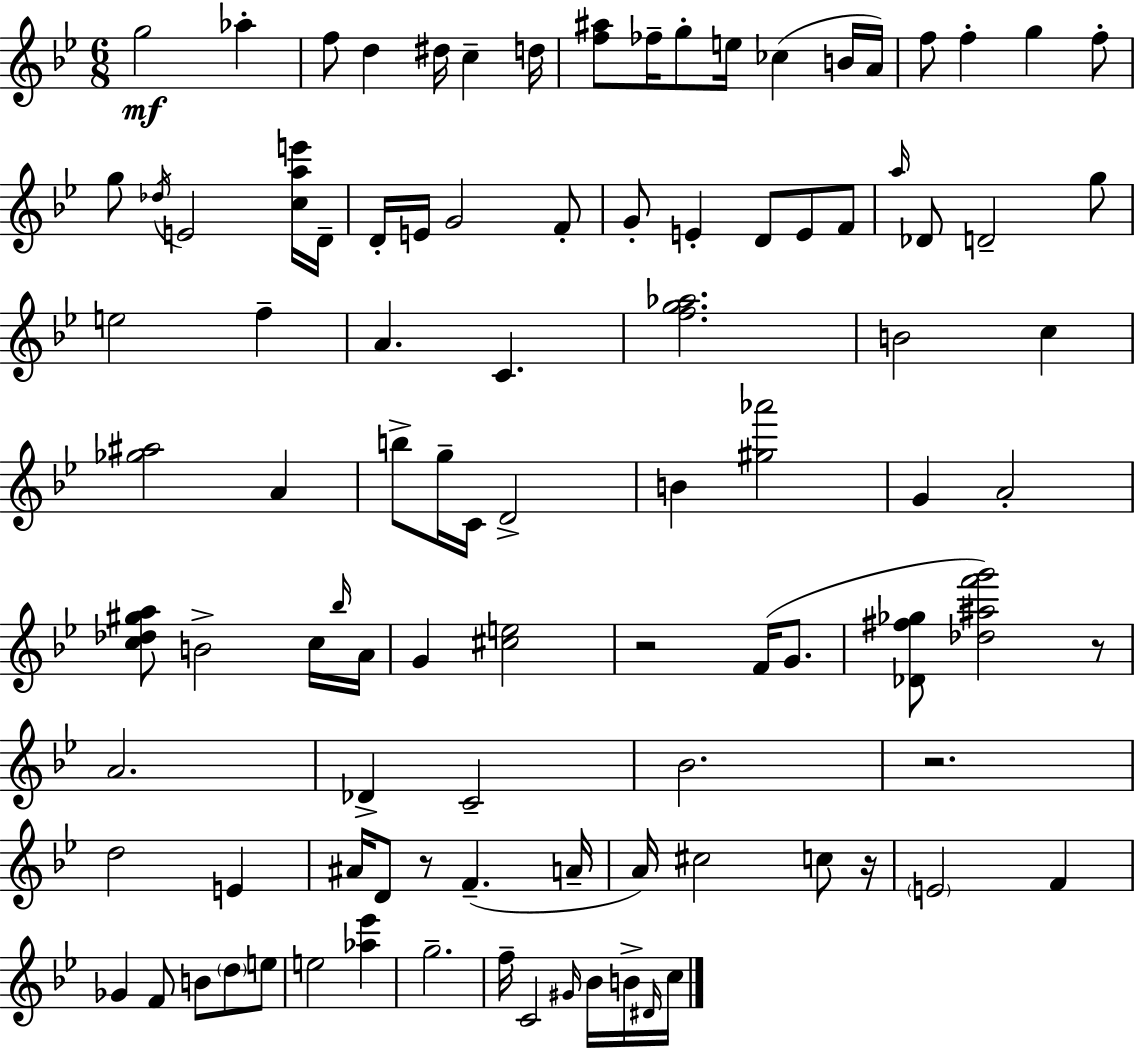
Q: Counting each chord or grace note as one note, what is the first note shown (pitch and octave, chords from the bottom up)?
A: G5